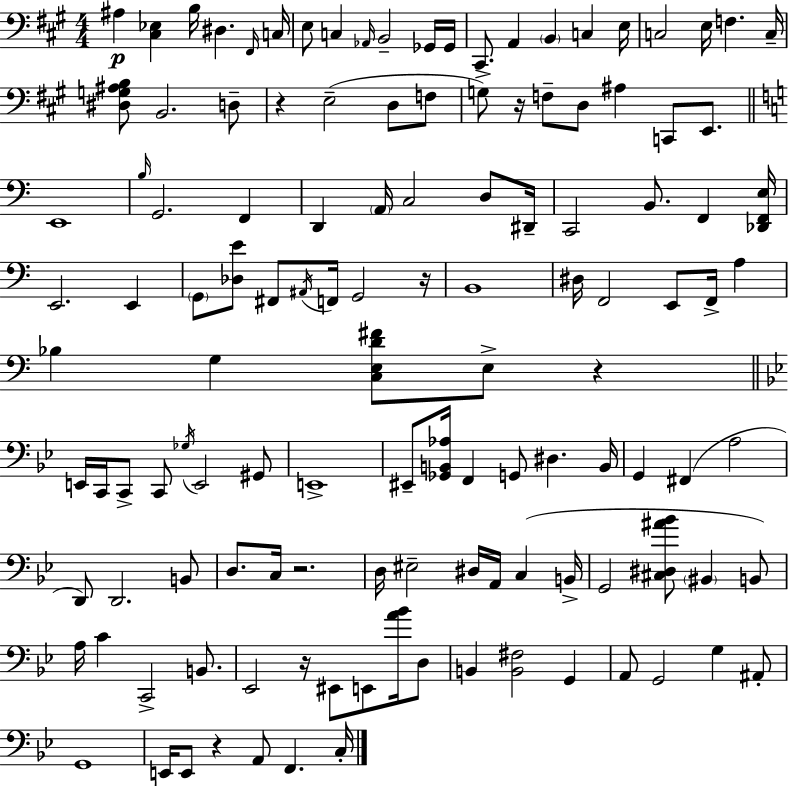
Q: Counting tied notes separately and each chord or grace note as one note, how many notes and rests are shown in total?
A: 125